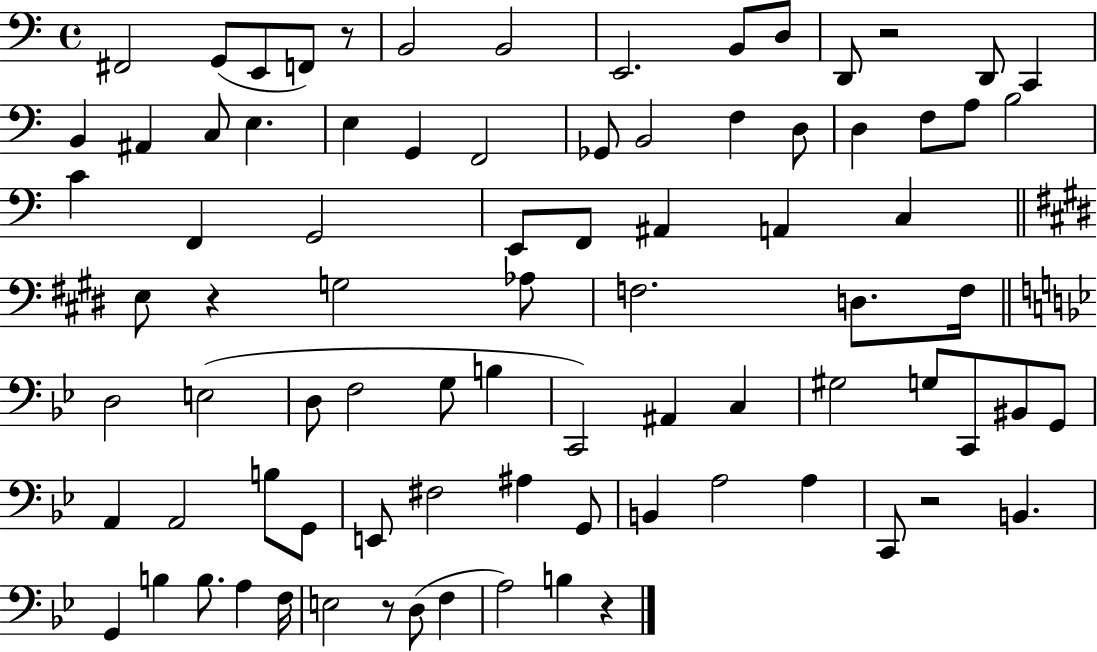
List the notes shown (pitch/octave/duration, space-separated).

F#2/h G2/e E2/e F2/e R/e B2/h B2/h E2/h. B2/e D3/e D2/e R/h D2/e C2/q B2/q A#2/q C3/e E3/q. E3/q G2/q F2/h Gb2/e B2/h F3/q D3/e D3/q F3/e A3/e B3/h C4/q F2/q G2/h E2/e F2/e A#2/q A2/q C3/q E3/e R/q G3/h Ab3/e F3/h. D3/e. F3/s D3/h E3/h D3/e F3/h G3/e B3/q C2/h A#2/q C3/q G#3/h G3/e C2/e B#2/e G2/e A2/q A2/h B3/e G2/e E2/e F#3/h A#3/q G2/e B2/q A3/h A3/q C2/e R/h B2/q. G2/q B3/q B3/e. A3/q F3/s E3/h R/e D3/e F3/q A3/h B3/q R/q